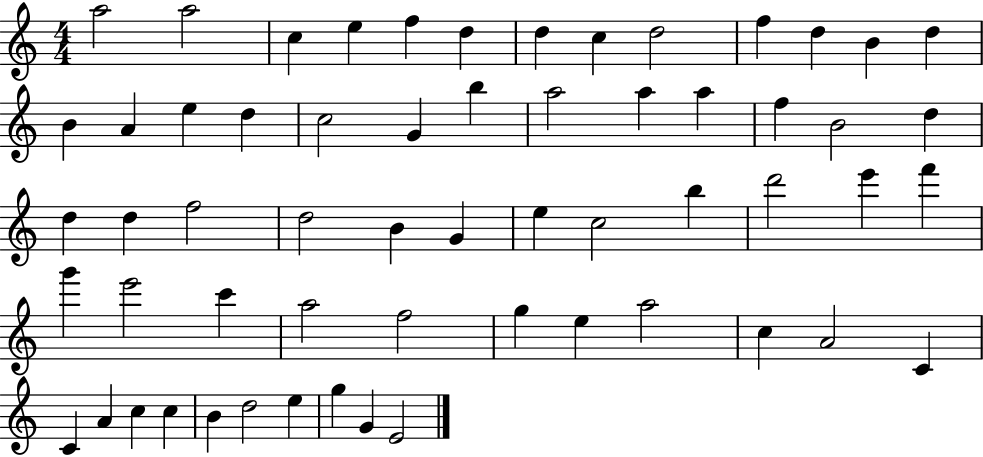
A5/h A5/h C5/q E5/q F5/q D5/q D5/q C5/q D5/h F5/q D5/q B4/q D5/q B4/q A4/q E5/q D5/q C5/h G4/q B5/q A5/h A5/q A5/q F5/q B4/h D5/q D5/q D5/q F5/h D5/h B4/q G4/q E5/q C5/h B5/q D6/h E6/q F6/q G6/q E6/h C6/q A5/h F5/h G5/q E5/q A5/h C5/q A4/h C4/q C4/q A4/q C5/q C5/q B4/q D5/h E5/q G5/q G4/q E4/h